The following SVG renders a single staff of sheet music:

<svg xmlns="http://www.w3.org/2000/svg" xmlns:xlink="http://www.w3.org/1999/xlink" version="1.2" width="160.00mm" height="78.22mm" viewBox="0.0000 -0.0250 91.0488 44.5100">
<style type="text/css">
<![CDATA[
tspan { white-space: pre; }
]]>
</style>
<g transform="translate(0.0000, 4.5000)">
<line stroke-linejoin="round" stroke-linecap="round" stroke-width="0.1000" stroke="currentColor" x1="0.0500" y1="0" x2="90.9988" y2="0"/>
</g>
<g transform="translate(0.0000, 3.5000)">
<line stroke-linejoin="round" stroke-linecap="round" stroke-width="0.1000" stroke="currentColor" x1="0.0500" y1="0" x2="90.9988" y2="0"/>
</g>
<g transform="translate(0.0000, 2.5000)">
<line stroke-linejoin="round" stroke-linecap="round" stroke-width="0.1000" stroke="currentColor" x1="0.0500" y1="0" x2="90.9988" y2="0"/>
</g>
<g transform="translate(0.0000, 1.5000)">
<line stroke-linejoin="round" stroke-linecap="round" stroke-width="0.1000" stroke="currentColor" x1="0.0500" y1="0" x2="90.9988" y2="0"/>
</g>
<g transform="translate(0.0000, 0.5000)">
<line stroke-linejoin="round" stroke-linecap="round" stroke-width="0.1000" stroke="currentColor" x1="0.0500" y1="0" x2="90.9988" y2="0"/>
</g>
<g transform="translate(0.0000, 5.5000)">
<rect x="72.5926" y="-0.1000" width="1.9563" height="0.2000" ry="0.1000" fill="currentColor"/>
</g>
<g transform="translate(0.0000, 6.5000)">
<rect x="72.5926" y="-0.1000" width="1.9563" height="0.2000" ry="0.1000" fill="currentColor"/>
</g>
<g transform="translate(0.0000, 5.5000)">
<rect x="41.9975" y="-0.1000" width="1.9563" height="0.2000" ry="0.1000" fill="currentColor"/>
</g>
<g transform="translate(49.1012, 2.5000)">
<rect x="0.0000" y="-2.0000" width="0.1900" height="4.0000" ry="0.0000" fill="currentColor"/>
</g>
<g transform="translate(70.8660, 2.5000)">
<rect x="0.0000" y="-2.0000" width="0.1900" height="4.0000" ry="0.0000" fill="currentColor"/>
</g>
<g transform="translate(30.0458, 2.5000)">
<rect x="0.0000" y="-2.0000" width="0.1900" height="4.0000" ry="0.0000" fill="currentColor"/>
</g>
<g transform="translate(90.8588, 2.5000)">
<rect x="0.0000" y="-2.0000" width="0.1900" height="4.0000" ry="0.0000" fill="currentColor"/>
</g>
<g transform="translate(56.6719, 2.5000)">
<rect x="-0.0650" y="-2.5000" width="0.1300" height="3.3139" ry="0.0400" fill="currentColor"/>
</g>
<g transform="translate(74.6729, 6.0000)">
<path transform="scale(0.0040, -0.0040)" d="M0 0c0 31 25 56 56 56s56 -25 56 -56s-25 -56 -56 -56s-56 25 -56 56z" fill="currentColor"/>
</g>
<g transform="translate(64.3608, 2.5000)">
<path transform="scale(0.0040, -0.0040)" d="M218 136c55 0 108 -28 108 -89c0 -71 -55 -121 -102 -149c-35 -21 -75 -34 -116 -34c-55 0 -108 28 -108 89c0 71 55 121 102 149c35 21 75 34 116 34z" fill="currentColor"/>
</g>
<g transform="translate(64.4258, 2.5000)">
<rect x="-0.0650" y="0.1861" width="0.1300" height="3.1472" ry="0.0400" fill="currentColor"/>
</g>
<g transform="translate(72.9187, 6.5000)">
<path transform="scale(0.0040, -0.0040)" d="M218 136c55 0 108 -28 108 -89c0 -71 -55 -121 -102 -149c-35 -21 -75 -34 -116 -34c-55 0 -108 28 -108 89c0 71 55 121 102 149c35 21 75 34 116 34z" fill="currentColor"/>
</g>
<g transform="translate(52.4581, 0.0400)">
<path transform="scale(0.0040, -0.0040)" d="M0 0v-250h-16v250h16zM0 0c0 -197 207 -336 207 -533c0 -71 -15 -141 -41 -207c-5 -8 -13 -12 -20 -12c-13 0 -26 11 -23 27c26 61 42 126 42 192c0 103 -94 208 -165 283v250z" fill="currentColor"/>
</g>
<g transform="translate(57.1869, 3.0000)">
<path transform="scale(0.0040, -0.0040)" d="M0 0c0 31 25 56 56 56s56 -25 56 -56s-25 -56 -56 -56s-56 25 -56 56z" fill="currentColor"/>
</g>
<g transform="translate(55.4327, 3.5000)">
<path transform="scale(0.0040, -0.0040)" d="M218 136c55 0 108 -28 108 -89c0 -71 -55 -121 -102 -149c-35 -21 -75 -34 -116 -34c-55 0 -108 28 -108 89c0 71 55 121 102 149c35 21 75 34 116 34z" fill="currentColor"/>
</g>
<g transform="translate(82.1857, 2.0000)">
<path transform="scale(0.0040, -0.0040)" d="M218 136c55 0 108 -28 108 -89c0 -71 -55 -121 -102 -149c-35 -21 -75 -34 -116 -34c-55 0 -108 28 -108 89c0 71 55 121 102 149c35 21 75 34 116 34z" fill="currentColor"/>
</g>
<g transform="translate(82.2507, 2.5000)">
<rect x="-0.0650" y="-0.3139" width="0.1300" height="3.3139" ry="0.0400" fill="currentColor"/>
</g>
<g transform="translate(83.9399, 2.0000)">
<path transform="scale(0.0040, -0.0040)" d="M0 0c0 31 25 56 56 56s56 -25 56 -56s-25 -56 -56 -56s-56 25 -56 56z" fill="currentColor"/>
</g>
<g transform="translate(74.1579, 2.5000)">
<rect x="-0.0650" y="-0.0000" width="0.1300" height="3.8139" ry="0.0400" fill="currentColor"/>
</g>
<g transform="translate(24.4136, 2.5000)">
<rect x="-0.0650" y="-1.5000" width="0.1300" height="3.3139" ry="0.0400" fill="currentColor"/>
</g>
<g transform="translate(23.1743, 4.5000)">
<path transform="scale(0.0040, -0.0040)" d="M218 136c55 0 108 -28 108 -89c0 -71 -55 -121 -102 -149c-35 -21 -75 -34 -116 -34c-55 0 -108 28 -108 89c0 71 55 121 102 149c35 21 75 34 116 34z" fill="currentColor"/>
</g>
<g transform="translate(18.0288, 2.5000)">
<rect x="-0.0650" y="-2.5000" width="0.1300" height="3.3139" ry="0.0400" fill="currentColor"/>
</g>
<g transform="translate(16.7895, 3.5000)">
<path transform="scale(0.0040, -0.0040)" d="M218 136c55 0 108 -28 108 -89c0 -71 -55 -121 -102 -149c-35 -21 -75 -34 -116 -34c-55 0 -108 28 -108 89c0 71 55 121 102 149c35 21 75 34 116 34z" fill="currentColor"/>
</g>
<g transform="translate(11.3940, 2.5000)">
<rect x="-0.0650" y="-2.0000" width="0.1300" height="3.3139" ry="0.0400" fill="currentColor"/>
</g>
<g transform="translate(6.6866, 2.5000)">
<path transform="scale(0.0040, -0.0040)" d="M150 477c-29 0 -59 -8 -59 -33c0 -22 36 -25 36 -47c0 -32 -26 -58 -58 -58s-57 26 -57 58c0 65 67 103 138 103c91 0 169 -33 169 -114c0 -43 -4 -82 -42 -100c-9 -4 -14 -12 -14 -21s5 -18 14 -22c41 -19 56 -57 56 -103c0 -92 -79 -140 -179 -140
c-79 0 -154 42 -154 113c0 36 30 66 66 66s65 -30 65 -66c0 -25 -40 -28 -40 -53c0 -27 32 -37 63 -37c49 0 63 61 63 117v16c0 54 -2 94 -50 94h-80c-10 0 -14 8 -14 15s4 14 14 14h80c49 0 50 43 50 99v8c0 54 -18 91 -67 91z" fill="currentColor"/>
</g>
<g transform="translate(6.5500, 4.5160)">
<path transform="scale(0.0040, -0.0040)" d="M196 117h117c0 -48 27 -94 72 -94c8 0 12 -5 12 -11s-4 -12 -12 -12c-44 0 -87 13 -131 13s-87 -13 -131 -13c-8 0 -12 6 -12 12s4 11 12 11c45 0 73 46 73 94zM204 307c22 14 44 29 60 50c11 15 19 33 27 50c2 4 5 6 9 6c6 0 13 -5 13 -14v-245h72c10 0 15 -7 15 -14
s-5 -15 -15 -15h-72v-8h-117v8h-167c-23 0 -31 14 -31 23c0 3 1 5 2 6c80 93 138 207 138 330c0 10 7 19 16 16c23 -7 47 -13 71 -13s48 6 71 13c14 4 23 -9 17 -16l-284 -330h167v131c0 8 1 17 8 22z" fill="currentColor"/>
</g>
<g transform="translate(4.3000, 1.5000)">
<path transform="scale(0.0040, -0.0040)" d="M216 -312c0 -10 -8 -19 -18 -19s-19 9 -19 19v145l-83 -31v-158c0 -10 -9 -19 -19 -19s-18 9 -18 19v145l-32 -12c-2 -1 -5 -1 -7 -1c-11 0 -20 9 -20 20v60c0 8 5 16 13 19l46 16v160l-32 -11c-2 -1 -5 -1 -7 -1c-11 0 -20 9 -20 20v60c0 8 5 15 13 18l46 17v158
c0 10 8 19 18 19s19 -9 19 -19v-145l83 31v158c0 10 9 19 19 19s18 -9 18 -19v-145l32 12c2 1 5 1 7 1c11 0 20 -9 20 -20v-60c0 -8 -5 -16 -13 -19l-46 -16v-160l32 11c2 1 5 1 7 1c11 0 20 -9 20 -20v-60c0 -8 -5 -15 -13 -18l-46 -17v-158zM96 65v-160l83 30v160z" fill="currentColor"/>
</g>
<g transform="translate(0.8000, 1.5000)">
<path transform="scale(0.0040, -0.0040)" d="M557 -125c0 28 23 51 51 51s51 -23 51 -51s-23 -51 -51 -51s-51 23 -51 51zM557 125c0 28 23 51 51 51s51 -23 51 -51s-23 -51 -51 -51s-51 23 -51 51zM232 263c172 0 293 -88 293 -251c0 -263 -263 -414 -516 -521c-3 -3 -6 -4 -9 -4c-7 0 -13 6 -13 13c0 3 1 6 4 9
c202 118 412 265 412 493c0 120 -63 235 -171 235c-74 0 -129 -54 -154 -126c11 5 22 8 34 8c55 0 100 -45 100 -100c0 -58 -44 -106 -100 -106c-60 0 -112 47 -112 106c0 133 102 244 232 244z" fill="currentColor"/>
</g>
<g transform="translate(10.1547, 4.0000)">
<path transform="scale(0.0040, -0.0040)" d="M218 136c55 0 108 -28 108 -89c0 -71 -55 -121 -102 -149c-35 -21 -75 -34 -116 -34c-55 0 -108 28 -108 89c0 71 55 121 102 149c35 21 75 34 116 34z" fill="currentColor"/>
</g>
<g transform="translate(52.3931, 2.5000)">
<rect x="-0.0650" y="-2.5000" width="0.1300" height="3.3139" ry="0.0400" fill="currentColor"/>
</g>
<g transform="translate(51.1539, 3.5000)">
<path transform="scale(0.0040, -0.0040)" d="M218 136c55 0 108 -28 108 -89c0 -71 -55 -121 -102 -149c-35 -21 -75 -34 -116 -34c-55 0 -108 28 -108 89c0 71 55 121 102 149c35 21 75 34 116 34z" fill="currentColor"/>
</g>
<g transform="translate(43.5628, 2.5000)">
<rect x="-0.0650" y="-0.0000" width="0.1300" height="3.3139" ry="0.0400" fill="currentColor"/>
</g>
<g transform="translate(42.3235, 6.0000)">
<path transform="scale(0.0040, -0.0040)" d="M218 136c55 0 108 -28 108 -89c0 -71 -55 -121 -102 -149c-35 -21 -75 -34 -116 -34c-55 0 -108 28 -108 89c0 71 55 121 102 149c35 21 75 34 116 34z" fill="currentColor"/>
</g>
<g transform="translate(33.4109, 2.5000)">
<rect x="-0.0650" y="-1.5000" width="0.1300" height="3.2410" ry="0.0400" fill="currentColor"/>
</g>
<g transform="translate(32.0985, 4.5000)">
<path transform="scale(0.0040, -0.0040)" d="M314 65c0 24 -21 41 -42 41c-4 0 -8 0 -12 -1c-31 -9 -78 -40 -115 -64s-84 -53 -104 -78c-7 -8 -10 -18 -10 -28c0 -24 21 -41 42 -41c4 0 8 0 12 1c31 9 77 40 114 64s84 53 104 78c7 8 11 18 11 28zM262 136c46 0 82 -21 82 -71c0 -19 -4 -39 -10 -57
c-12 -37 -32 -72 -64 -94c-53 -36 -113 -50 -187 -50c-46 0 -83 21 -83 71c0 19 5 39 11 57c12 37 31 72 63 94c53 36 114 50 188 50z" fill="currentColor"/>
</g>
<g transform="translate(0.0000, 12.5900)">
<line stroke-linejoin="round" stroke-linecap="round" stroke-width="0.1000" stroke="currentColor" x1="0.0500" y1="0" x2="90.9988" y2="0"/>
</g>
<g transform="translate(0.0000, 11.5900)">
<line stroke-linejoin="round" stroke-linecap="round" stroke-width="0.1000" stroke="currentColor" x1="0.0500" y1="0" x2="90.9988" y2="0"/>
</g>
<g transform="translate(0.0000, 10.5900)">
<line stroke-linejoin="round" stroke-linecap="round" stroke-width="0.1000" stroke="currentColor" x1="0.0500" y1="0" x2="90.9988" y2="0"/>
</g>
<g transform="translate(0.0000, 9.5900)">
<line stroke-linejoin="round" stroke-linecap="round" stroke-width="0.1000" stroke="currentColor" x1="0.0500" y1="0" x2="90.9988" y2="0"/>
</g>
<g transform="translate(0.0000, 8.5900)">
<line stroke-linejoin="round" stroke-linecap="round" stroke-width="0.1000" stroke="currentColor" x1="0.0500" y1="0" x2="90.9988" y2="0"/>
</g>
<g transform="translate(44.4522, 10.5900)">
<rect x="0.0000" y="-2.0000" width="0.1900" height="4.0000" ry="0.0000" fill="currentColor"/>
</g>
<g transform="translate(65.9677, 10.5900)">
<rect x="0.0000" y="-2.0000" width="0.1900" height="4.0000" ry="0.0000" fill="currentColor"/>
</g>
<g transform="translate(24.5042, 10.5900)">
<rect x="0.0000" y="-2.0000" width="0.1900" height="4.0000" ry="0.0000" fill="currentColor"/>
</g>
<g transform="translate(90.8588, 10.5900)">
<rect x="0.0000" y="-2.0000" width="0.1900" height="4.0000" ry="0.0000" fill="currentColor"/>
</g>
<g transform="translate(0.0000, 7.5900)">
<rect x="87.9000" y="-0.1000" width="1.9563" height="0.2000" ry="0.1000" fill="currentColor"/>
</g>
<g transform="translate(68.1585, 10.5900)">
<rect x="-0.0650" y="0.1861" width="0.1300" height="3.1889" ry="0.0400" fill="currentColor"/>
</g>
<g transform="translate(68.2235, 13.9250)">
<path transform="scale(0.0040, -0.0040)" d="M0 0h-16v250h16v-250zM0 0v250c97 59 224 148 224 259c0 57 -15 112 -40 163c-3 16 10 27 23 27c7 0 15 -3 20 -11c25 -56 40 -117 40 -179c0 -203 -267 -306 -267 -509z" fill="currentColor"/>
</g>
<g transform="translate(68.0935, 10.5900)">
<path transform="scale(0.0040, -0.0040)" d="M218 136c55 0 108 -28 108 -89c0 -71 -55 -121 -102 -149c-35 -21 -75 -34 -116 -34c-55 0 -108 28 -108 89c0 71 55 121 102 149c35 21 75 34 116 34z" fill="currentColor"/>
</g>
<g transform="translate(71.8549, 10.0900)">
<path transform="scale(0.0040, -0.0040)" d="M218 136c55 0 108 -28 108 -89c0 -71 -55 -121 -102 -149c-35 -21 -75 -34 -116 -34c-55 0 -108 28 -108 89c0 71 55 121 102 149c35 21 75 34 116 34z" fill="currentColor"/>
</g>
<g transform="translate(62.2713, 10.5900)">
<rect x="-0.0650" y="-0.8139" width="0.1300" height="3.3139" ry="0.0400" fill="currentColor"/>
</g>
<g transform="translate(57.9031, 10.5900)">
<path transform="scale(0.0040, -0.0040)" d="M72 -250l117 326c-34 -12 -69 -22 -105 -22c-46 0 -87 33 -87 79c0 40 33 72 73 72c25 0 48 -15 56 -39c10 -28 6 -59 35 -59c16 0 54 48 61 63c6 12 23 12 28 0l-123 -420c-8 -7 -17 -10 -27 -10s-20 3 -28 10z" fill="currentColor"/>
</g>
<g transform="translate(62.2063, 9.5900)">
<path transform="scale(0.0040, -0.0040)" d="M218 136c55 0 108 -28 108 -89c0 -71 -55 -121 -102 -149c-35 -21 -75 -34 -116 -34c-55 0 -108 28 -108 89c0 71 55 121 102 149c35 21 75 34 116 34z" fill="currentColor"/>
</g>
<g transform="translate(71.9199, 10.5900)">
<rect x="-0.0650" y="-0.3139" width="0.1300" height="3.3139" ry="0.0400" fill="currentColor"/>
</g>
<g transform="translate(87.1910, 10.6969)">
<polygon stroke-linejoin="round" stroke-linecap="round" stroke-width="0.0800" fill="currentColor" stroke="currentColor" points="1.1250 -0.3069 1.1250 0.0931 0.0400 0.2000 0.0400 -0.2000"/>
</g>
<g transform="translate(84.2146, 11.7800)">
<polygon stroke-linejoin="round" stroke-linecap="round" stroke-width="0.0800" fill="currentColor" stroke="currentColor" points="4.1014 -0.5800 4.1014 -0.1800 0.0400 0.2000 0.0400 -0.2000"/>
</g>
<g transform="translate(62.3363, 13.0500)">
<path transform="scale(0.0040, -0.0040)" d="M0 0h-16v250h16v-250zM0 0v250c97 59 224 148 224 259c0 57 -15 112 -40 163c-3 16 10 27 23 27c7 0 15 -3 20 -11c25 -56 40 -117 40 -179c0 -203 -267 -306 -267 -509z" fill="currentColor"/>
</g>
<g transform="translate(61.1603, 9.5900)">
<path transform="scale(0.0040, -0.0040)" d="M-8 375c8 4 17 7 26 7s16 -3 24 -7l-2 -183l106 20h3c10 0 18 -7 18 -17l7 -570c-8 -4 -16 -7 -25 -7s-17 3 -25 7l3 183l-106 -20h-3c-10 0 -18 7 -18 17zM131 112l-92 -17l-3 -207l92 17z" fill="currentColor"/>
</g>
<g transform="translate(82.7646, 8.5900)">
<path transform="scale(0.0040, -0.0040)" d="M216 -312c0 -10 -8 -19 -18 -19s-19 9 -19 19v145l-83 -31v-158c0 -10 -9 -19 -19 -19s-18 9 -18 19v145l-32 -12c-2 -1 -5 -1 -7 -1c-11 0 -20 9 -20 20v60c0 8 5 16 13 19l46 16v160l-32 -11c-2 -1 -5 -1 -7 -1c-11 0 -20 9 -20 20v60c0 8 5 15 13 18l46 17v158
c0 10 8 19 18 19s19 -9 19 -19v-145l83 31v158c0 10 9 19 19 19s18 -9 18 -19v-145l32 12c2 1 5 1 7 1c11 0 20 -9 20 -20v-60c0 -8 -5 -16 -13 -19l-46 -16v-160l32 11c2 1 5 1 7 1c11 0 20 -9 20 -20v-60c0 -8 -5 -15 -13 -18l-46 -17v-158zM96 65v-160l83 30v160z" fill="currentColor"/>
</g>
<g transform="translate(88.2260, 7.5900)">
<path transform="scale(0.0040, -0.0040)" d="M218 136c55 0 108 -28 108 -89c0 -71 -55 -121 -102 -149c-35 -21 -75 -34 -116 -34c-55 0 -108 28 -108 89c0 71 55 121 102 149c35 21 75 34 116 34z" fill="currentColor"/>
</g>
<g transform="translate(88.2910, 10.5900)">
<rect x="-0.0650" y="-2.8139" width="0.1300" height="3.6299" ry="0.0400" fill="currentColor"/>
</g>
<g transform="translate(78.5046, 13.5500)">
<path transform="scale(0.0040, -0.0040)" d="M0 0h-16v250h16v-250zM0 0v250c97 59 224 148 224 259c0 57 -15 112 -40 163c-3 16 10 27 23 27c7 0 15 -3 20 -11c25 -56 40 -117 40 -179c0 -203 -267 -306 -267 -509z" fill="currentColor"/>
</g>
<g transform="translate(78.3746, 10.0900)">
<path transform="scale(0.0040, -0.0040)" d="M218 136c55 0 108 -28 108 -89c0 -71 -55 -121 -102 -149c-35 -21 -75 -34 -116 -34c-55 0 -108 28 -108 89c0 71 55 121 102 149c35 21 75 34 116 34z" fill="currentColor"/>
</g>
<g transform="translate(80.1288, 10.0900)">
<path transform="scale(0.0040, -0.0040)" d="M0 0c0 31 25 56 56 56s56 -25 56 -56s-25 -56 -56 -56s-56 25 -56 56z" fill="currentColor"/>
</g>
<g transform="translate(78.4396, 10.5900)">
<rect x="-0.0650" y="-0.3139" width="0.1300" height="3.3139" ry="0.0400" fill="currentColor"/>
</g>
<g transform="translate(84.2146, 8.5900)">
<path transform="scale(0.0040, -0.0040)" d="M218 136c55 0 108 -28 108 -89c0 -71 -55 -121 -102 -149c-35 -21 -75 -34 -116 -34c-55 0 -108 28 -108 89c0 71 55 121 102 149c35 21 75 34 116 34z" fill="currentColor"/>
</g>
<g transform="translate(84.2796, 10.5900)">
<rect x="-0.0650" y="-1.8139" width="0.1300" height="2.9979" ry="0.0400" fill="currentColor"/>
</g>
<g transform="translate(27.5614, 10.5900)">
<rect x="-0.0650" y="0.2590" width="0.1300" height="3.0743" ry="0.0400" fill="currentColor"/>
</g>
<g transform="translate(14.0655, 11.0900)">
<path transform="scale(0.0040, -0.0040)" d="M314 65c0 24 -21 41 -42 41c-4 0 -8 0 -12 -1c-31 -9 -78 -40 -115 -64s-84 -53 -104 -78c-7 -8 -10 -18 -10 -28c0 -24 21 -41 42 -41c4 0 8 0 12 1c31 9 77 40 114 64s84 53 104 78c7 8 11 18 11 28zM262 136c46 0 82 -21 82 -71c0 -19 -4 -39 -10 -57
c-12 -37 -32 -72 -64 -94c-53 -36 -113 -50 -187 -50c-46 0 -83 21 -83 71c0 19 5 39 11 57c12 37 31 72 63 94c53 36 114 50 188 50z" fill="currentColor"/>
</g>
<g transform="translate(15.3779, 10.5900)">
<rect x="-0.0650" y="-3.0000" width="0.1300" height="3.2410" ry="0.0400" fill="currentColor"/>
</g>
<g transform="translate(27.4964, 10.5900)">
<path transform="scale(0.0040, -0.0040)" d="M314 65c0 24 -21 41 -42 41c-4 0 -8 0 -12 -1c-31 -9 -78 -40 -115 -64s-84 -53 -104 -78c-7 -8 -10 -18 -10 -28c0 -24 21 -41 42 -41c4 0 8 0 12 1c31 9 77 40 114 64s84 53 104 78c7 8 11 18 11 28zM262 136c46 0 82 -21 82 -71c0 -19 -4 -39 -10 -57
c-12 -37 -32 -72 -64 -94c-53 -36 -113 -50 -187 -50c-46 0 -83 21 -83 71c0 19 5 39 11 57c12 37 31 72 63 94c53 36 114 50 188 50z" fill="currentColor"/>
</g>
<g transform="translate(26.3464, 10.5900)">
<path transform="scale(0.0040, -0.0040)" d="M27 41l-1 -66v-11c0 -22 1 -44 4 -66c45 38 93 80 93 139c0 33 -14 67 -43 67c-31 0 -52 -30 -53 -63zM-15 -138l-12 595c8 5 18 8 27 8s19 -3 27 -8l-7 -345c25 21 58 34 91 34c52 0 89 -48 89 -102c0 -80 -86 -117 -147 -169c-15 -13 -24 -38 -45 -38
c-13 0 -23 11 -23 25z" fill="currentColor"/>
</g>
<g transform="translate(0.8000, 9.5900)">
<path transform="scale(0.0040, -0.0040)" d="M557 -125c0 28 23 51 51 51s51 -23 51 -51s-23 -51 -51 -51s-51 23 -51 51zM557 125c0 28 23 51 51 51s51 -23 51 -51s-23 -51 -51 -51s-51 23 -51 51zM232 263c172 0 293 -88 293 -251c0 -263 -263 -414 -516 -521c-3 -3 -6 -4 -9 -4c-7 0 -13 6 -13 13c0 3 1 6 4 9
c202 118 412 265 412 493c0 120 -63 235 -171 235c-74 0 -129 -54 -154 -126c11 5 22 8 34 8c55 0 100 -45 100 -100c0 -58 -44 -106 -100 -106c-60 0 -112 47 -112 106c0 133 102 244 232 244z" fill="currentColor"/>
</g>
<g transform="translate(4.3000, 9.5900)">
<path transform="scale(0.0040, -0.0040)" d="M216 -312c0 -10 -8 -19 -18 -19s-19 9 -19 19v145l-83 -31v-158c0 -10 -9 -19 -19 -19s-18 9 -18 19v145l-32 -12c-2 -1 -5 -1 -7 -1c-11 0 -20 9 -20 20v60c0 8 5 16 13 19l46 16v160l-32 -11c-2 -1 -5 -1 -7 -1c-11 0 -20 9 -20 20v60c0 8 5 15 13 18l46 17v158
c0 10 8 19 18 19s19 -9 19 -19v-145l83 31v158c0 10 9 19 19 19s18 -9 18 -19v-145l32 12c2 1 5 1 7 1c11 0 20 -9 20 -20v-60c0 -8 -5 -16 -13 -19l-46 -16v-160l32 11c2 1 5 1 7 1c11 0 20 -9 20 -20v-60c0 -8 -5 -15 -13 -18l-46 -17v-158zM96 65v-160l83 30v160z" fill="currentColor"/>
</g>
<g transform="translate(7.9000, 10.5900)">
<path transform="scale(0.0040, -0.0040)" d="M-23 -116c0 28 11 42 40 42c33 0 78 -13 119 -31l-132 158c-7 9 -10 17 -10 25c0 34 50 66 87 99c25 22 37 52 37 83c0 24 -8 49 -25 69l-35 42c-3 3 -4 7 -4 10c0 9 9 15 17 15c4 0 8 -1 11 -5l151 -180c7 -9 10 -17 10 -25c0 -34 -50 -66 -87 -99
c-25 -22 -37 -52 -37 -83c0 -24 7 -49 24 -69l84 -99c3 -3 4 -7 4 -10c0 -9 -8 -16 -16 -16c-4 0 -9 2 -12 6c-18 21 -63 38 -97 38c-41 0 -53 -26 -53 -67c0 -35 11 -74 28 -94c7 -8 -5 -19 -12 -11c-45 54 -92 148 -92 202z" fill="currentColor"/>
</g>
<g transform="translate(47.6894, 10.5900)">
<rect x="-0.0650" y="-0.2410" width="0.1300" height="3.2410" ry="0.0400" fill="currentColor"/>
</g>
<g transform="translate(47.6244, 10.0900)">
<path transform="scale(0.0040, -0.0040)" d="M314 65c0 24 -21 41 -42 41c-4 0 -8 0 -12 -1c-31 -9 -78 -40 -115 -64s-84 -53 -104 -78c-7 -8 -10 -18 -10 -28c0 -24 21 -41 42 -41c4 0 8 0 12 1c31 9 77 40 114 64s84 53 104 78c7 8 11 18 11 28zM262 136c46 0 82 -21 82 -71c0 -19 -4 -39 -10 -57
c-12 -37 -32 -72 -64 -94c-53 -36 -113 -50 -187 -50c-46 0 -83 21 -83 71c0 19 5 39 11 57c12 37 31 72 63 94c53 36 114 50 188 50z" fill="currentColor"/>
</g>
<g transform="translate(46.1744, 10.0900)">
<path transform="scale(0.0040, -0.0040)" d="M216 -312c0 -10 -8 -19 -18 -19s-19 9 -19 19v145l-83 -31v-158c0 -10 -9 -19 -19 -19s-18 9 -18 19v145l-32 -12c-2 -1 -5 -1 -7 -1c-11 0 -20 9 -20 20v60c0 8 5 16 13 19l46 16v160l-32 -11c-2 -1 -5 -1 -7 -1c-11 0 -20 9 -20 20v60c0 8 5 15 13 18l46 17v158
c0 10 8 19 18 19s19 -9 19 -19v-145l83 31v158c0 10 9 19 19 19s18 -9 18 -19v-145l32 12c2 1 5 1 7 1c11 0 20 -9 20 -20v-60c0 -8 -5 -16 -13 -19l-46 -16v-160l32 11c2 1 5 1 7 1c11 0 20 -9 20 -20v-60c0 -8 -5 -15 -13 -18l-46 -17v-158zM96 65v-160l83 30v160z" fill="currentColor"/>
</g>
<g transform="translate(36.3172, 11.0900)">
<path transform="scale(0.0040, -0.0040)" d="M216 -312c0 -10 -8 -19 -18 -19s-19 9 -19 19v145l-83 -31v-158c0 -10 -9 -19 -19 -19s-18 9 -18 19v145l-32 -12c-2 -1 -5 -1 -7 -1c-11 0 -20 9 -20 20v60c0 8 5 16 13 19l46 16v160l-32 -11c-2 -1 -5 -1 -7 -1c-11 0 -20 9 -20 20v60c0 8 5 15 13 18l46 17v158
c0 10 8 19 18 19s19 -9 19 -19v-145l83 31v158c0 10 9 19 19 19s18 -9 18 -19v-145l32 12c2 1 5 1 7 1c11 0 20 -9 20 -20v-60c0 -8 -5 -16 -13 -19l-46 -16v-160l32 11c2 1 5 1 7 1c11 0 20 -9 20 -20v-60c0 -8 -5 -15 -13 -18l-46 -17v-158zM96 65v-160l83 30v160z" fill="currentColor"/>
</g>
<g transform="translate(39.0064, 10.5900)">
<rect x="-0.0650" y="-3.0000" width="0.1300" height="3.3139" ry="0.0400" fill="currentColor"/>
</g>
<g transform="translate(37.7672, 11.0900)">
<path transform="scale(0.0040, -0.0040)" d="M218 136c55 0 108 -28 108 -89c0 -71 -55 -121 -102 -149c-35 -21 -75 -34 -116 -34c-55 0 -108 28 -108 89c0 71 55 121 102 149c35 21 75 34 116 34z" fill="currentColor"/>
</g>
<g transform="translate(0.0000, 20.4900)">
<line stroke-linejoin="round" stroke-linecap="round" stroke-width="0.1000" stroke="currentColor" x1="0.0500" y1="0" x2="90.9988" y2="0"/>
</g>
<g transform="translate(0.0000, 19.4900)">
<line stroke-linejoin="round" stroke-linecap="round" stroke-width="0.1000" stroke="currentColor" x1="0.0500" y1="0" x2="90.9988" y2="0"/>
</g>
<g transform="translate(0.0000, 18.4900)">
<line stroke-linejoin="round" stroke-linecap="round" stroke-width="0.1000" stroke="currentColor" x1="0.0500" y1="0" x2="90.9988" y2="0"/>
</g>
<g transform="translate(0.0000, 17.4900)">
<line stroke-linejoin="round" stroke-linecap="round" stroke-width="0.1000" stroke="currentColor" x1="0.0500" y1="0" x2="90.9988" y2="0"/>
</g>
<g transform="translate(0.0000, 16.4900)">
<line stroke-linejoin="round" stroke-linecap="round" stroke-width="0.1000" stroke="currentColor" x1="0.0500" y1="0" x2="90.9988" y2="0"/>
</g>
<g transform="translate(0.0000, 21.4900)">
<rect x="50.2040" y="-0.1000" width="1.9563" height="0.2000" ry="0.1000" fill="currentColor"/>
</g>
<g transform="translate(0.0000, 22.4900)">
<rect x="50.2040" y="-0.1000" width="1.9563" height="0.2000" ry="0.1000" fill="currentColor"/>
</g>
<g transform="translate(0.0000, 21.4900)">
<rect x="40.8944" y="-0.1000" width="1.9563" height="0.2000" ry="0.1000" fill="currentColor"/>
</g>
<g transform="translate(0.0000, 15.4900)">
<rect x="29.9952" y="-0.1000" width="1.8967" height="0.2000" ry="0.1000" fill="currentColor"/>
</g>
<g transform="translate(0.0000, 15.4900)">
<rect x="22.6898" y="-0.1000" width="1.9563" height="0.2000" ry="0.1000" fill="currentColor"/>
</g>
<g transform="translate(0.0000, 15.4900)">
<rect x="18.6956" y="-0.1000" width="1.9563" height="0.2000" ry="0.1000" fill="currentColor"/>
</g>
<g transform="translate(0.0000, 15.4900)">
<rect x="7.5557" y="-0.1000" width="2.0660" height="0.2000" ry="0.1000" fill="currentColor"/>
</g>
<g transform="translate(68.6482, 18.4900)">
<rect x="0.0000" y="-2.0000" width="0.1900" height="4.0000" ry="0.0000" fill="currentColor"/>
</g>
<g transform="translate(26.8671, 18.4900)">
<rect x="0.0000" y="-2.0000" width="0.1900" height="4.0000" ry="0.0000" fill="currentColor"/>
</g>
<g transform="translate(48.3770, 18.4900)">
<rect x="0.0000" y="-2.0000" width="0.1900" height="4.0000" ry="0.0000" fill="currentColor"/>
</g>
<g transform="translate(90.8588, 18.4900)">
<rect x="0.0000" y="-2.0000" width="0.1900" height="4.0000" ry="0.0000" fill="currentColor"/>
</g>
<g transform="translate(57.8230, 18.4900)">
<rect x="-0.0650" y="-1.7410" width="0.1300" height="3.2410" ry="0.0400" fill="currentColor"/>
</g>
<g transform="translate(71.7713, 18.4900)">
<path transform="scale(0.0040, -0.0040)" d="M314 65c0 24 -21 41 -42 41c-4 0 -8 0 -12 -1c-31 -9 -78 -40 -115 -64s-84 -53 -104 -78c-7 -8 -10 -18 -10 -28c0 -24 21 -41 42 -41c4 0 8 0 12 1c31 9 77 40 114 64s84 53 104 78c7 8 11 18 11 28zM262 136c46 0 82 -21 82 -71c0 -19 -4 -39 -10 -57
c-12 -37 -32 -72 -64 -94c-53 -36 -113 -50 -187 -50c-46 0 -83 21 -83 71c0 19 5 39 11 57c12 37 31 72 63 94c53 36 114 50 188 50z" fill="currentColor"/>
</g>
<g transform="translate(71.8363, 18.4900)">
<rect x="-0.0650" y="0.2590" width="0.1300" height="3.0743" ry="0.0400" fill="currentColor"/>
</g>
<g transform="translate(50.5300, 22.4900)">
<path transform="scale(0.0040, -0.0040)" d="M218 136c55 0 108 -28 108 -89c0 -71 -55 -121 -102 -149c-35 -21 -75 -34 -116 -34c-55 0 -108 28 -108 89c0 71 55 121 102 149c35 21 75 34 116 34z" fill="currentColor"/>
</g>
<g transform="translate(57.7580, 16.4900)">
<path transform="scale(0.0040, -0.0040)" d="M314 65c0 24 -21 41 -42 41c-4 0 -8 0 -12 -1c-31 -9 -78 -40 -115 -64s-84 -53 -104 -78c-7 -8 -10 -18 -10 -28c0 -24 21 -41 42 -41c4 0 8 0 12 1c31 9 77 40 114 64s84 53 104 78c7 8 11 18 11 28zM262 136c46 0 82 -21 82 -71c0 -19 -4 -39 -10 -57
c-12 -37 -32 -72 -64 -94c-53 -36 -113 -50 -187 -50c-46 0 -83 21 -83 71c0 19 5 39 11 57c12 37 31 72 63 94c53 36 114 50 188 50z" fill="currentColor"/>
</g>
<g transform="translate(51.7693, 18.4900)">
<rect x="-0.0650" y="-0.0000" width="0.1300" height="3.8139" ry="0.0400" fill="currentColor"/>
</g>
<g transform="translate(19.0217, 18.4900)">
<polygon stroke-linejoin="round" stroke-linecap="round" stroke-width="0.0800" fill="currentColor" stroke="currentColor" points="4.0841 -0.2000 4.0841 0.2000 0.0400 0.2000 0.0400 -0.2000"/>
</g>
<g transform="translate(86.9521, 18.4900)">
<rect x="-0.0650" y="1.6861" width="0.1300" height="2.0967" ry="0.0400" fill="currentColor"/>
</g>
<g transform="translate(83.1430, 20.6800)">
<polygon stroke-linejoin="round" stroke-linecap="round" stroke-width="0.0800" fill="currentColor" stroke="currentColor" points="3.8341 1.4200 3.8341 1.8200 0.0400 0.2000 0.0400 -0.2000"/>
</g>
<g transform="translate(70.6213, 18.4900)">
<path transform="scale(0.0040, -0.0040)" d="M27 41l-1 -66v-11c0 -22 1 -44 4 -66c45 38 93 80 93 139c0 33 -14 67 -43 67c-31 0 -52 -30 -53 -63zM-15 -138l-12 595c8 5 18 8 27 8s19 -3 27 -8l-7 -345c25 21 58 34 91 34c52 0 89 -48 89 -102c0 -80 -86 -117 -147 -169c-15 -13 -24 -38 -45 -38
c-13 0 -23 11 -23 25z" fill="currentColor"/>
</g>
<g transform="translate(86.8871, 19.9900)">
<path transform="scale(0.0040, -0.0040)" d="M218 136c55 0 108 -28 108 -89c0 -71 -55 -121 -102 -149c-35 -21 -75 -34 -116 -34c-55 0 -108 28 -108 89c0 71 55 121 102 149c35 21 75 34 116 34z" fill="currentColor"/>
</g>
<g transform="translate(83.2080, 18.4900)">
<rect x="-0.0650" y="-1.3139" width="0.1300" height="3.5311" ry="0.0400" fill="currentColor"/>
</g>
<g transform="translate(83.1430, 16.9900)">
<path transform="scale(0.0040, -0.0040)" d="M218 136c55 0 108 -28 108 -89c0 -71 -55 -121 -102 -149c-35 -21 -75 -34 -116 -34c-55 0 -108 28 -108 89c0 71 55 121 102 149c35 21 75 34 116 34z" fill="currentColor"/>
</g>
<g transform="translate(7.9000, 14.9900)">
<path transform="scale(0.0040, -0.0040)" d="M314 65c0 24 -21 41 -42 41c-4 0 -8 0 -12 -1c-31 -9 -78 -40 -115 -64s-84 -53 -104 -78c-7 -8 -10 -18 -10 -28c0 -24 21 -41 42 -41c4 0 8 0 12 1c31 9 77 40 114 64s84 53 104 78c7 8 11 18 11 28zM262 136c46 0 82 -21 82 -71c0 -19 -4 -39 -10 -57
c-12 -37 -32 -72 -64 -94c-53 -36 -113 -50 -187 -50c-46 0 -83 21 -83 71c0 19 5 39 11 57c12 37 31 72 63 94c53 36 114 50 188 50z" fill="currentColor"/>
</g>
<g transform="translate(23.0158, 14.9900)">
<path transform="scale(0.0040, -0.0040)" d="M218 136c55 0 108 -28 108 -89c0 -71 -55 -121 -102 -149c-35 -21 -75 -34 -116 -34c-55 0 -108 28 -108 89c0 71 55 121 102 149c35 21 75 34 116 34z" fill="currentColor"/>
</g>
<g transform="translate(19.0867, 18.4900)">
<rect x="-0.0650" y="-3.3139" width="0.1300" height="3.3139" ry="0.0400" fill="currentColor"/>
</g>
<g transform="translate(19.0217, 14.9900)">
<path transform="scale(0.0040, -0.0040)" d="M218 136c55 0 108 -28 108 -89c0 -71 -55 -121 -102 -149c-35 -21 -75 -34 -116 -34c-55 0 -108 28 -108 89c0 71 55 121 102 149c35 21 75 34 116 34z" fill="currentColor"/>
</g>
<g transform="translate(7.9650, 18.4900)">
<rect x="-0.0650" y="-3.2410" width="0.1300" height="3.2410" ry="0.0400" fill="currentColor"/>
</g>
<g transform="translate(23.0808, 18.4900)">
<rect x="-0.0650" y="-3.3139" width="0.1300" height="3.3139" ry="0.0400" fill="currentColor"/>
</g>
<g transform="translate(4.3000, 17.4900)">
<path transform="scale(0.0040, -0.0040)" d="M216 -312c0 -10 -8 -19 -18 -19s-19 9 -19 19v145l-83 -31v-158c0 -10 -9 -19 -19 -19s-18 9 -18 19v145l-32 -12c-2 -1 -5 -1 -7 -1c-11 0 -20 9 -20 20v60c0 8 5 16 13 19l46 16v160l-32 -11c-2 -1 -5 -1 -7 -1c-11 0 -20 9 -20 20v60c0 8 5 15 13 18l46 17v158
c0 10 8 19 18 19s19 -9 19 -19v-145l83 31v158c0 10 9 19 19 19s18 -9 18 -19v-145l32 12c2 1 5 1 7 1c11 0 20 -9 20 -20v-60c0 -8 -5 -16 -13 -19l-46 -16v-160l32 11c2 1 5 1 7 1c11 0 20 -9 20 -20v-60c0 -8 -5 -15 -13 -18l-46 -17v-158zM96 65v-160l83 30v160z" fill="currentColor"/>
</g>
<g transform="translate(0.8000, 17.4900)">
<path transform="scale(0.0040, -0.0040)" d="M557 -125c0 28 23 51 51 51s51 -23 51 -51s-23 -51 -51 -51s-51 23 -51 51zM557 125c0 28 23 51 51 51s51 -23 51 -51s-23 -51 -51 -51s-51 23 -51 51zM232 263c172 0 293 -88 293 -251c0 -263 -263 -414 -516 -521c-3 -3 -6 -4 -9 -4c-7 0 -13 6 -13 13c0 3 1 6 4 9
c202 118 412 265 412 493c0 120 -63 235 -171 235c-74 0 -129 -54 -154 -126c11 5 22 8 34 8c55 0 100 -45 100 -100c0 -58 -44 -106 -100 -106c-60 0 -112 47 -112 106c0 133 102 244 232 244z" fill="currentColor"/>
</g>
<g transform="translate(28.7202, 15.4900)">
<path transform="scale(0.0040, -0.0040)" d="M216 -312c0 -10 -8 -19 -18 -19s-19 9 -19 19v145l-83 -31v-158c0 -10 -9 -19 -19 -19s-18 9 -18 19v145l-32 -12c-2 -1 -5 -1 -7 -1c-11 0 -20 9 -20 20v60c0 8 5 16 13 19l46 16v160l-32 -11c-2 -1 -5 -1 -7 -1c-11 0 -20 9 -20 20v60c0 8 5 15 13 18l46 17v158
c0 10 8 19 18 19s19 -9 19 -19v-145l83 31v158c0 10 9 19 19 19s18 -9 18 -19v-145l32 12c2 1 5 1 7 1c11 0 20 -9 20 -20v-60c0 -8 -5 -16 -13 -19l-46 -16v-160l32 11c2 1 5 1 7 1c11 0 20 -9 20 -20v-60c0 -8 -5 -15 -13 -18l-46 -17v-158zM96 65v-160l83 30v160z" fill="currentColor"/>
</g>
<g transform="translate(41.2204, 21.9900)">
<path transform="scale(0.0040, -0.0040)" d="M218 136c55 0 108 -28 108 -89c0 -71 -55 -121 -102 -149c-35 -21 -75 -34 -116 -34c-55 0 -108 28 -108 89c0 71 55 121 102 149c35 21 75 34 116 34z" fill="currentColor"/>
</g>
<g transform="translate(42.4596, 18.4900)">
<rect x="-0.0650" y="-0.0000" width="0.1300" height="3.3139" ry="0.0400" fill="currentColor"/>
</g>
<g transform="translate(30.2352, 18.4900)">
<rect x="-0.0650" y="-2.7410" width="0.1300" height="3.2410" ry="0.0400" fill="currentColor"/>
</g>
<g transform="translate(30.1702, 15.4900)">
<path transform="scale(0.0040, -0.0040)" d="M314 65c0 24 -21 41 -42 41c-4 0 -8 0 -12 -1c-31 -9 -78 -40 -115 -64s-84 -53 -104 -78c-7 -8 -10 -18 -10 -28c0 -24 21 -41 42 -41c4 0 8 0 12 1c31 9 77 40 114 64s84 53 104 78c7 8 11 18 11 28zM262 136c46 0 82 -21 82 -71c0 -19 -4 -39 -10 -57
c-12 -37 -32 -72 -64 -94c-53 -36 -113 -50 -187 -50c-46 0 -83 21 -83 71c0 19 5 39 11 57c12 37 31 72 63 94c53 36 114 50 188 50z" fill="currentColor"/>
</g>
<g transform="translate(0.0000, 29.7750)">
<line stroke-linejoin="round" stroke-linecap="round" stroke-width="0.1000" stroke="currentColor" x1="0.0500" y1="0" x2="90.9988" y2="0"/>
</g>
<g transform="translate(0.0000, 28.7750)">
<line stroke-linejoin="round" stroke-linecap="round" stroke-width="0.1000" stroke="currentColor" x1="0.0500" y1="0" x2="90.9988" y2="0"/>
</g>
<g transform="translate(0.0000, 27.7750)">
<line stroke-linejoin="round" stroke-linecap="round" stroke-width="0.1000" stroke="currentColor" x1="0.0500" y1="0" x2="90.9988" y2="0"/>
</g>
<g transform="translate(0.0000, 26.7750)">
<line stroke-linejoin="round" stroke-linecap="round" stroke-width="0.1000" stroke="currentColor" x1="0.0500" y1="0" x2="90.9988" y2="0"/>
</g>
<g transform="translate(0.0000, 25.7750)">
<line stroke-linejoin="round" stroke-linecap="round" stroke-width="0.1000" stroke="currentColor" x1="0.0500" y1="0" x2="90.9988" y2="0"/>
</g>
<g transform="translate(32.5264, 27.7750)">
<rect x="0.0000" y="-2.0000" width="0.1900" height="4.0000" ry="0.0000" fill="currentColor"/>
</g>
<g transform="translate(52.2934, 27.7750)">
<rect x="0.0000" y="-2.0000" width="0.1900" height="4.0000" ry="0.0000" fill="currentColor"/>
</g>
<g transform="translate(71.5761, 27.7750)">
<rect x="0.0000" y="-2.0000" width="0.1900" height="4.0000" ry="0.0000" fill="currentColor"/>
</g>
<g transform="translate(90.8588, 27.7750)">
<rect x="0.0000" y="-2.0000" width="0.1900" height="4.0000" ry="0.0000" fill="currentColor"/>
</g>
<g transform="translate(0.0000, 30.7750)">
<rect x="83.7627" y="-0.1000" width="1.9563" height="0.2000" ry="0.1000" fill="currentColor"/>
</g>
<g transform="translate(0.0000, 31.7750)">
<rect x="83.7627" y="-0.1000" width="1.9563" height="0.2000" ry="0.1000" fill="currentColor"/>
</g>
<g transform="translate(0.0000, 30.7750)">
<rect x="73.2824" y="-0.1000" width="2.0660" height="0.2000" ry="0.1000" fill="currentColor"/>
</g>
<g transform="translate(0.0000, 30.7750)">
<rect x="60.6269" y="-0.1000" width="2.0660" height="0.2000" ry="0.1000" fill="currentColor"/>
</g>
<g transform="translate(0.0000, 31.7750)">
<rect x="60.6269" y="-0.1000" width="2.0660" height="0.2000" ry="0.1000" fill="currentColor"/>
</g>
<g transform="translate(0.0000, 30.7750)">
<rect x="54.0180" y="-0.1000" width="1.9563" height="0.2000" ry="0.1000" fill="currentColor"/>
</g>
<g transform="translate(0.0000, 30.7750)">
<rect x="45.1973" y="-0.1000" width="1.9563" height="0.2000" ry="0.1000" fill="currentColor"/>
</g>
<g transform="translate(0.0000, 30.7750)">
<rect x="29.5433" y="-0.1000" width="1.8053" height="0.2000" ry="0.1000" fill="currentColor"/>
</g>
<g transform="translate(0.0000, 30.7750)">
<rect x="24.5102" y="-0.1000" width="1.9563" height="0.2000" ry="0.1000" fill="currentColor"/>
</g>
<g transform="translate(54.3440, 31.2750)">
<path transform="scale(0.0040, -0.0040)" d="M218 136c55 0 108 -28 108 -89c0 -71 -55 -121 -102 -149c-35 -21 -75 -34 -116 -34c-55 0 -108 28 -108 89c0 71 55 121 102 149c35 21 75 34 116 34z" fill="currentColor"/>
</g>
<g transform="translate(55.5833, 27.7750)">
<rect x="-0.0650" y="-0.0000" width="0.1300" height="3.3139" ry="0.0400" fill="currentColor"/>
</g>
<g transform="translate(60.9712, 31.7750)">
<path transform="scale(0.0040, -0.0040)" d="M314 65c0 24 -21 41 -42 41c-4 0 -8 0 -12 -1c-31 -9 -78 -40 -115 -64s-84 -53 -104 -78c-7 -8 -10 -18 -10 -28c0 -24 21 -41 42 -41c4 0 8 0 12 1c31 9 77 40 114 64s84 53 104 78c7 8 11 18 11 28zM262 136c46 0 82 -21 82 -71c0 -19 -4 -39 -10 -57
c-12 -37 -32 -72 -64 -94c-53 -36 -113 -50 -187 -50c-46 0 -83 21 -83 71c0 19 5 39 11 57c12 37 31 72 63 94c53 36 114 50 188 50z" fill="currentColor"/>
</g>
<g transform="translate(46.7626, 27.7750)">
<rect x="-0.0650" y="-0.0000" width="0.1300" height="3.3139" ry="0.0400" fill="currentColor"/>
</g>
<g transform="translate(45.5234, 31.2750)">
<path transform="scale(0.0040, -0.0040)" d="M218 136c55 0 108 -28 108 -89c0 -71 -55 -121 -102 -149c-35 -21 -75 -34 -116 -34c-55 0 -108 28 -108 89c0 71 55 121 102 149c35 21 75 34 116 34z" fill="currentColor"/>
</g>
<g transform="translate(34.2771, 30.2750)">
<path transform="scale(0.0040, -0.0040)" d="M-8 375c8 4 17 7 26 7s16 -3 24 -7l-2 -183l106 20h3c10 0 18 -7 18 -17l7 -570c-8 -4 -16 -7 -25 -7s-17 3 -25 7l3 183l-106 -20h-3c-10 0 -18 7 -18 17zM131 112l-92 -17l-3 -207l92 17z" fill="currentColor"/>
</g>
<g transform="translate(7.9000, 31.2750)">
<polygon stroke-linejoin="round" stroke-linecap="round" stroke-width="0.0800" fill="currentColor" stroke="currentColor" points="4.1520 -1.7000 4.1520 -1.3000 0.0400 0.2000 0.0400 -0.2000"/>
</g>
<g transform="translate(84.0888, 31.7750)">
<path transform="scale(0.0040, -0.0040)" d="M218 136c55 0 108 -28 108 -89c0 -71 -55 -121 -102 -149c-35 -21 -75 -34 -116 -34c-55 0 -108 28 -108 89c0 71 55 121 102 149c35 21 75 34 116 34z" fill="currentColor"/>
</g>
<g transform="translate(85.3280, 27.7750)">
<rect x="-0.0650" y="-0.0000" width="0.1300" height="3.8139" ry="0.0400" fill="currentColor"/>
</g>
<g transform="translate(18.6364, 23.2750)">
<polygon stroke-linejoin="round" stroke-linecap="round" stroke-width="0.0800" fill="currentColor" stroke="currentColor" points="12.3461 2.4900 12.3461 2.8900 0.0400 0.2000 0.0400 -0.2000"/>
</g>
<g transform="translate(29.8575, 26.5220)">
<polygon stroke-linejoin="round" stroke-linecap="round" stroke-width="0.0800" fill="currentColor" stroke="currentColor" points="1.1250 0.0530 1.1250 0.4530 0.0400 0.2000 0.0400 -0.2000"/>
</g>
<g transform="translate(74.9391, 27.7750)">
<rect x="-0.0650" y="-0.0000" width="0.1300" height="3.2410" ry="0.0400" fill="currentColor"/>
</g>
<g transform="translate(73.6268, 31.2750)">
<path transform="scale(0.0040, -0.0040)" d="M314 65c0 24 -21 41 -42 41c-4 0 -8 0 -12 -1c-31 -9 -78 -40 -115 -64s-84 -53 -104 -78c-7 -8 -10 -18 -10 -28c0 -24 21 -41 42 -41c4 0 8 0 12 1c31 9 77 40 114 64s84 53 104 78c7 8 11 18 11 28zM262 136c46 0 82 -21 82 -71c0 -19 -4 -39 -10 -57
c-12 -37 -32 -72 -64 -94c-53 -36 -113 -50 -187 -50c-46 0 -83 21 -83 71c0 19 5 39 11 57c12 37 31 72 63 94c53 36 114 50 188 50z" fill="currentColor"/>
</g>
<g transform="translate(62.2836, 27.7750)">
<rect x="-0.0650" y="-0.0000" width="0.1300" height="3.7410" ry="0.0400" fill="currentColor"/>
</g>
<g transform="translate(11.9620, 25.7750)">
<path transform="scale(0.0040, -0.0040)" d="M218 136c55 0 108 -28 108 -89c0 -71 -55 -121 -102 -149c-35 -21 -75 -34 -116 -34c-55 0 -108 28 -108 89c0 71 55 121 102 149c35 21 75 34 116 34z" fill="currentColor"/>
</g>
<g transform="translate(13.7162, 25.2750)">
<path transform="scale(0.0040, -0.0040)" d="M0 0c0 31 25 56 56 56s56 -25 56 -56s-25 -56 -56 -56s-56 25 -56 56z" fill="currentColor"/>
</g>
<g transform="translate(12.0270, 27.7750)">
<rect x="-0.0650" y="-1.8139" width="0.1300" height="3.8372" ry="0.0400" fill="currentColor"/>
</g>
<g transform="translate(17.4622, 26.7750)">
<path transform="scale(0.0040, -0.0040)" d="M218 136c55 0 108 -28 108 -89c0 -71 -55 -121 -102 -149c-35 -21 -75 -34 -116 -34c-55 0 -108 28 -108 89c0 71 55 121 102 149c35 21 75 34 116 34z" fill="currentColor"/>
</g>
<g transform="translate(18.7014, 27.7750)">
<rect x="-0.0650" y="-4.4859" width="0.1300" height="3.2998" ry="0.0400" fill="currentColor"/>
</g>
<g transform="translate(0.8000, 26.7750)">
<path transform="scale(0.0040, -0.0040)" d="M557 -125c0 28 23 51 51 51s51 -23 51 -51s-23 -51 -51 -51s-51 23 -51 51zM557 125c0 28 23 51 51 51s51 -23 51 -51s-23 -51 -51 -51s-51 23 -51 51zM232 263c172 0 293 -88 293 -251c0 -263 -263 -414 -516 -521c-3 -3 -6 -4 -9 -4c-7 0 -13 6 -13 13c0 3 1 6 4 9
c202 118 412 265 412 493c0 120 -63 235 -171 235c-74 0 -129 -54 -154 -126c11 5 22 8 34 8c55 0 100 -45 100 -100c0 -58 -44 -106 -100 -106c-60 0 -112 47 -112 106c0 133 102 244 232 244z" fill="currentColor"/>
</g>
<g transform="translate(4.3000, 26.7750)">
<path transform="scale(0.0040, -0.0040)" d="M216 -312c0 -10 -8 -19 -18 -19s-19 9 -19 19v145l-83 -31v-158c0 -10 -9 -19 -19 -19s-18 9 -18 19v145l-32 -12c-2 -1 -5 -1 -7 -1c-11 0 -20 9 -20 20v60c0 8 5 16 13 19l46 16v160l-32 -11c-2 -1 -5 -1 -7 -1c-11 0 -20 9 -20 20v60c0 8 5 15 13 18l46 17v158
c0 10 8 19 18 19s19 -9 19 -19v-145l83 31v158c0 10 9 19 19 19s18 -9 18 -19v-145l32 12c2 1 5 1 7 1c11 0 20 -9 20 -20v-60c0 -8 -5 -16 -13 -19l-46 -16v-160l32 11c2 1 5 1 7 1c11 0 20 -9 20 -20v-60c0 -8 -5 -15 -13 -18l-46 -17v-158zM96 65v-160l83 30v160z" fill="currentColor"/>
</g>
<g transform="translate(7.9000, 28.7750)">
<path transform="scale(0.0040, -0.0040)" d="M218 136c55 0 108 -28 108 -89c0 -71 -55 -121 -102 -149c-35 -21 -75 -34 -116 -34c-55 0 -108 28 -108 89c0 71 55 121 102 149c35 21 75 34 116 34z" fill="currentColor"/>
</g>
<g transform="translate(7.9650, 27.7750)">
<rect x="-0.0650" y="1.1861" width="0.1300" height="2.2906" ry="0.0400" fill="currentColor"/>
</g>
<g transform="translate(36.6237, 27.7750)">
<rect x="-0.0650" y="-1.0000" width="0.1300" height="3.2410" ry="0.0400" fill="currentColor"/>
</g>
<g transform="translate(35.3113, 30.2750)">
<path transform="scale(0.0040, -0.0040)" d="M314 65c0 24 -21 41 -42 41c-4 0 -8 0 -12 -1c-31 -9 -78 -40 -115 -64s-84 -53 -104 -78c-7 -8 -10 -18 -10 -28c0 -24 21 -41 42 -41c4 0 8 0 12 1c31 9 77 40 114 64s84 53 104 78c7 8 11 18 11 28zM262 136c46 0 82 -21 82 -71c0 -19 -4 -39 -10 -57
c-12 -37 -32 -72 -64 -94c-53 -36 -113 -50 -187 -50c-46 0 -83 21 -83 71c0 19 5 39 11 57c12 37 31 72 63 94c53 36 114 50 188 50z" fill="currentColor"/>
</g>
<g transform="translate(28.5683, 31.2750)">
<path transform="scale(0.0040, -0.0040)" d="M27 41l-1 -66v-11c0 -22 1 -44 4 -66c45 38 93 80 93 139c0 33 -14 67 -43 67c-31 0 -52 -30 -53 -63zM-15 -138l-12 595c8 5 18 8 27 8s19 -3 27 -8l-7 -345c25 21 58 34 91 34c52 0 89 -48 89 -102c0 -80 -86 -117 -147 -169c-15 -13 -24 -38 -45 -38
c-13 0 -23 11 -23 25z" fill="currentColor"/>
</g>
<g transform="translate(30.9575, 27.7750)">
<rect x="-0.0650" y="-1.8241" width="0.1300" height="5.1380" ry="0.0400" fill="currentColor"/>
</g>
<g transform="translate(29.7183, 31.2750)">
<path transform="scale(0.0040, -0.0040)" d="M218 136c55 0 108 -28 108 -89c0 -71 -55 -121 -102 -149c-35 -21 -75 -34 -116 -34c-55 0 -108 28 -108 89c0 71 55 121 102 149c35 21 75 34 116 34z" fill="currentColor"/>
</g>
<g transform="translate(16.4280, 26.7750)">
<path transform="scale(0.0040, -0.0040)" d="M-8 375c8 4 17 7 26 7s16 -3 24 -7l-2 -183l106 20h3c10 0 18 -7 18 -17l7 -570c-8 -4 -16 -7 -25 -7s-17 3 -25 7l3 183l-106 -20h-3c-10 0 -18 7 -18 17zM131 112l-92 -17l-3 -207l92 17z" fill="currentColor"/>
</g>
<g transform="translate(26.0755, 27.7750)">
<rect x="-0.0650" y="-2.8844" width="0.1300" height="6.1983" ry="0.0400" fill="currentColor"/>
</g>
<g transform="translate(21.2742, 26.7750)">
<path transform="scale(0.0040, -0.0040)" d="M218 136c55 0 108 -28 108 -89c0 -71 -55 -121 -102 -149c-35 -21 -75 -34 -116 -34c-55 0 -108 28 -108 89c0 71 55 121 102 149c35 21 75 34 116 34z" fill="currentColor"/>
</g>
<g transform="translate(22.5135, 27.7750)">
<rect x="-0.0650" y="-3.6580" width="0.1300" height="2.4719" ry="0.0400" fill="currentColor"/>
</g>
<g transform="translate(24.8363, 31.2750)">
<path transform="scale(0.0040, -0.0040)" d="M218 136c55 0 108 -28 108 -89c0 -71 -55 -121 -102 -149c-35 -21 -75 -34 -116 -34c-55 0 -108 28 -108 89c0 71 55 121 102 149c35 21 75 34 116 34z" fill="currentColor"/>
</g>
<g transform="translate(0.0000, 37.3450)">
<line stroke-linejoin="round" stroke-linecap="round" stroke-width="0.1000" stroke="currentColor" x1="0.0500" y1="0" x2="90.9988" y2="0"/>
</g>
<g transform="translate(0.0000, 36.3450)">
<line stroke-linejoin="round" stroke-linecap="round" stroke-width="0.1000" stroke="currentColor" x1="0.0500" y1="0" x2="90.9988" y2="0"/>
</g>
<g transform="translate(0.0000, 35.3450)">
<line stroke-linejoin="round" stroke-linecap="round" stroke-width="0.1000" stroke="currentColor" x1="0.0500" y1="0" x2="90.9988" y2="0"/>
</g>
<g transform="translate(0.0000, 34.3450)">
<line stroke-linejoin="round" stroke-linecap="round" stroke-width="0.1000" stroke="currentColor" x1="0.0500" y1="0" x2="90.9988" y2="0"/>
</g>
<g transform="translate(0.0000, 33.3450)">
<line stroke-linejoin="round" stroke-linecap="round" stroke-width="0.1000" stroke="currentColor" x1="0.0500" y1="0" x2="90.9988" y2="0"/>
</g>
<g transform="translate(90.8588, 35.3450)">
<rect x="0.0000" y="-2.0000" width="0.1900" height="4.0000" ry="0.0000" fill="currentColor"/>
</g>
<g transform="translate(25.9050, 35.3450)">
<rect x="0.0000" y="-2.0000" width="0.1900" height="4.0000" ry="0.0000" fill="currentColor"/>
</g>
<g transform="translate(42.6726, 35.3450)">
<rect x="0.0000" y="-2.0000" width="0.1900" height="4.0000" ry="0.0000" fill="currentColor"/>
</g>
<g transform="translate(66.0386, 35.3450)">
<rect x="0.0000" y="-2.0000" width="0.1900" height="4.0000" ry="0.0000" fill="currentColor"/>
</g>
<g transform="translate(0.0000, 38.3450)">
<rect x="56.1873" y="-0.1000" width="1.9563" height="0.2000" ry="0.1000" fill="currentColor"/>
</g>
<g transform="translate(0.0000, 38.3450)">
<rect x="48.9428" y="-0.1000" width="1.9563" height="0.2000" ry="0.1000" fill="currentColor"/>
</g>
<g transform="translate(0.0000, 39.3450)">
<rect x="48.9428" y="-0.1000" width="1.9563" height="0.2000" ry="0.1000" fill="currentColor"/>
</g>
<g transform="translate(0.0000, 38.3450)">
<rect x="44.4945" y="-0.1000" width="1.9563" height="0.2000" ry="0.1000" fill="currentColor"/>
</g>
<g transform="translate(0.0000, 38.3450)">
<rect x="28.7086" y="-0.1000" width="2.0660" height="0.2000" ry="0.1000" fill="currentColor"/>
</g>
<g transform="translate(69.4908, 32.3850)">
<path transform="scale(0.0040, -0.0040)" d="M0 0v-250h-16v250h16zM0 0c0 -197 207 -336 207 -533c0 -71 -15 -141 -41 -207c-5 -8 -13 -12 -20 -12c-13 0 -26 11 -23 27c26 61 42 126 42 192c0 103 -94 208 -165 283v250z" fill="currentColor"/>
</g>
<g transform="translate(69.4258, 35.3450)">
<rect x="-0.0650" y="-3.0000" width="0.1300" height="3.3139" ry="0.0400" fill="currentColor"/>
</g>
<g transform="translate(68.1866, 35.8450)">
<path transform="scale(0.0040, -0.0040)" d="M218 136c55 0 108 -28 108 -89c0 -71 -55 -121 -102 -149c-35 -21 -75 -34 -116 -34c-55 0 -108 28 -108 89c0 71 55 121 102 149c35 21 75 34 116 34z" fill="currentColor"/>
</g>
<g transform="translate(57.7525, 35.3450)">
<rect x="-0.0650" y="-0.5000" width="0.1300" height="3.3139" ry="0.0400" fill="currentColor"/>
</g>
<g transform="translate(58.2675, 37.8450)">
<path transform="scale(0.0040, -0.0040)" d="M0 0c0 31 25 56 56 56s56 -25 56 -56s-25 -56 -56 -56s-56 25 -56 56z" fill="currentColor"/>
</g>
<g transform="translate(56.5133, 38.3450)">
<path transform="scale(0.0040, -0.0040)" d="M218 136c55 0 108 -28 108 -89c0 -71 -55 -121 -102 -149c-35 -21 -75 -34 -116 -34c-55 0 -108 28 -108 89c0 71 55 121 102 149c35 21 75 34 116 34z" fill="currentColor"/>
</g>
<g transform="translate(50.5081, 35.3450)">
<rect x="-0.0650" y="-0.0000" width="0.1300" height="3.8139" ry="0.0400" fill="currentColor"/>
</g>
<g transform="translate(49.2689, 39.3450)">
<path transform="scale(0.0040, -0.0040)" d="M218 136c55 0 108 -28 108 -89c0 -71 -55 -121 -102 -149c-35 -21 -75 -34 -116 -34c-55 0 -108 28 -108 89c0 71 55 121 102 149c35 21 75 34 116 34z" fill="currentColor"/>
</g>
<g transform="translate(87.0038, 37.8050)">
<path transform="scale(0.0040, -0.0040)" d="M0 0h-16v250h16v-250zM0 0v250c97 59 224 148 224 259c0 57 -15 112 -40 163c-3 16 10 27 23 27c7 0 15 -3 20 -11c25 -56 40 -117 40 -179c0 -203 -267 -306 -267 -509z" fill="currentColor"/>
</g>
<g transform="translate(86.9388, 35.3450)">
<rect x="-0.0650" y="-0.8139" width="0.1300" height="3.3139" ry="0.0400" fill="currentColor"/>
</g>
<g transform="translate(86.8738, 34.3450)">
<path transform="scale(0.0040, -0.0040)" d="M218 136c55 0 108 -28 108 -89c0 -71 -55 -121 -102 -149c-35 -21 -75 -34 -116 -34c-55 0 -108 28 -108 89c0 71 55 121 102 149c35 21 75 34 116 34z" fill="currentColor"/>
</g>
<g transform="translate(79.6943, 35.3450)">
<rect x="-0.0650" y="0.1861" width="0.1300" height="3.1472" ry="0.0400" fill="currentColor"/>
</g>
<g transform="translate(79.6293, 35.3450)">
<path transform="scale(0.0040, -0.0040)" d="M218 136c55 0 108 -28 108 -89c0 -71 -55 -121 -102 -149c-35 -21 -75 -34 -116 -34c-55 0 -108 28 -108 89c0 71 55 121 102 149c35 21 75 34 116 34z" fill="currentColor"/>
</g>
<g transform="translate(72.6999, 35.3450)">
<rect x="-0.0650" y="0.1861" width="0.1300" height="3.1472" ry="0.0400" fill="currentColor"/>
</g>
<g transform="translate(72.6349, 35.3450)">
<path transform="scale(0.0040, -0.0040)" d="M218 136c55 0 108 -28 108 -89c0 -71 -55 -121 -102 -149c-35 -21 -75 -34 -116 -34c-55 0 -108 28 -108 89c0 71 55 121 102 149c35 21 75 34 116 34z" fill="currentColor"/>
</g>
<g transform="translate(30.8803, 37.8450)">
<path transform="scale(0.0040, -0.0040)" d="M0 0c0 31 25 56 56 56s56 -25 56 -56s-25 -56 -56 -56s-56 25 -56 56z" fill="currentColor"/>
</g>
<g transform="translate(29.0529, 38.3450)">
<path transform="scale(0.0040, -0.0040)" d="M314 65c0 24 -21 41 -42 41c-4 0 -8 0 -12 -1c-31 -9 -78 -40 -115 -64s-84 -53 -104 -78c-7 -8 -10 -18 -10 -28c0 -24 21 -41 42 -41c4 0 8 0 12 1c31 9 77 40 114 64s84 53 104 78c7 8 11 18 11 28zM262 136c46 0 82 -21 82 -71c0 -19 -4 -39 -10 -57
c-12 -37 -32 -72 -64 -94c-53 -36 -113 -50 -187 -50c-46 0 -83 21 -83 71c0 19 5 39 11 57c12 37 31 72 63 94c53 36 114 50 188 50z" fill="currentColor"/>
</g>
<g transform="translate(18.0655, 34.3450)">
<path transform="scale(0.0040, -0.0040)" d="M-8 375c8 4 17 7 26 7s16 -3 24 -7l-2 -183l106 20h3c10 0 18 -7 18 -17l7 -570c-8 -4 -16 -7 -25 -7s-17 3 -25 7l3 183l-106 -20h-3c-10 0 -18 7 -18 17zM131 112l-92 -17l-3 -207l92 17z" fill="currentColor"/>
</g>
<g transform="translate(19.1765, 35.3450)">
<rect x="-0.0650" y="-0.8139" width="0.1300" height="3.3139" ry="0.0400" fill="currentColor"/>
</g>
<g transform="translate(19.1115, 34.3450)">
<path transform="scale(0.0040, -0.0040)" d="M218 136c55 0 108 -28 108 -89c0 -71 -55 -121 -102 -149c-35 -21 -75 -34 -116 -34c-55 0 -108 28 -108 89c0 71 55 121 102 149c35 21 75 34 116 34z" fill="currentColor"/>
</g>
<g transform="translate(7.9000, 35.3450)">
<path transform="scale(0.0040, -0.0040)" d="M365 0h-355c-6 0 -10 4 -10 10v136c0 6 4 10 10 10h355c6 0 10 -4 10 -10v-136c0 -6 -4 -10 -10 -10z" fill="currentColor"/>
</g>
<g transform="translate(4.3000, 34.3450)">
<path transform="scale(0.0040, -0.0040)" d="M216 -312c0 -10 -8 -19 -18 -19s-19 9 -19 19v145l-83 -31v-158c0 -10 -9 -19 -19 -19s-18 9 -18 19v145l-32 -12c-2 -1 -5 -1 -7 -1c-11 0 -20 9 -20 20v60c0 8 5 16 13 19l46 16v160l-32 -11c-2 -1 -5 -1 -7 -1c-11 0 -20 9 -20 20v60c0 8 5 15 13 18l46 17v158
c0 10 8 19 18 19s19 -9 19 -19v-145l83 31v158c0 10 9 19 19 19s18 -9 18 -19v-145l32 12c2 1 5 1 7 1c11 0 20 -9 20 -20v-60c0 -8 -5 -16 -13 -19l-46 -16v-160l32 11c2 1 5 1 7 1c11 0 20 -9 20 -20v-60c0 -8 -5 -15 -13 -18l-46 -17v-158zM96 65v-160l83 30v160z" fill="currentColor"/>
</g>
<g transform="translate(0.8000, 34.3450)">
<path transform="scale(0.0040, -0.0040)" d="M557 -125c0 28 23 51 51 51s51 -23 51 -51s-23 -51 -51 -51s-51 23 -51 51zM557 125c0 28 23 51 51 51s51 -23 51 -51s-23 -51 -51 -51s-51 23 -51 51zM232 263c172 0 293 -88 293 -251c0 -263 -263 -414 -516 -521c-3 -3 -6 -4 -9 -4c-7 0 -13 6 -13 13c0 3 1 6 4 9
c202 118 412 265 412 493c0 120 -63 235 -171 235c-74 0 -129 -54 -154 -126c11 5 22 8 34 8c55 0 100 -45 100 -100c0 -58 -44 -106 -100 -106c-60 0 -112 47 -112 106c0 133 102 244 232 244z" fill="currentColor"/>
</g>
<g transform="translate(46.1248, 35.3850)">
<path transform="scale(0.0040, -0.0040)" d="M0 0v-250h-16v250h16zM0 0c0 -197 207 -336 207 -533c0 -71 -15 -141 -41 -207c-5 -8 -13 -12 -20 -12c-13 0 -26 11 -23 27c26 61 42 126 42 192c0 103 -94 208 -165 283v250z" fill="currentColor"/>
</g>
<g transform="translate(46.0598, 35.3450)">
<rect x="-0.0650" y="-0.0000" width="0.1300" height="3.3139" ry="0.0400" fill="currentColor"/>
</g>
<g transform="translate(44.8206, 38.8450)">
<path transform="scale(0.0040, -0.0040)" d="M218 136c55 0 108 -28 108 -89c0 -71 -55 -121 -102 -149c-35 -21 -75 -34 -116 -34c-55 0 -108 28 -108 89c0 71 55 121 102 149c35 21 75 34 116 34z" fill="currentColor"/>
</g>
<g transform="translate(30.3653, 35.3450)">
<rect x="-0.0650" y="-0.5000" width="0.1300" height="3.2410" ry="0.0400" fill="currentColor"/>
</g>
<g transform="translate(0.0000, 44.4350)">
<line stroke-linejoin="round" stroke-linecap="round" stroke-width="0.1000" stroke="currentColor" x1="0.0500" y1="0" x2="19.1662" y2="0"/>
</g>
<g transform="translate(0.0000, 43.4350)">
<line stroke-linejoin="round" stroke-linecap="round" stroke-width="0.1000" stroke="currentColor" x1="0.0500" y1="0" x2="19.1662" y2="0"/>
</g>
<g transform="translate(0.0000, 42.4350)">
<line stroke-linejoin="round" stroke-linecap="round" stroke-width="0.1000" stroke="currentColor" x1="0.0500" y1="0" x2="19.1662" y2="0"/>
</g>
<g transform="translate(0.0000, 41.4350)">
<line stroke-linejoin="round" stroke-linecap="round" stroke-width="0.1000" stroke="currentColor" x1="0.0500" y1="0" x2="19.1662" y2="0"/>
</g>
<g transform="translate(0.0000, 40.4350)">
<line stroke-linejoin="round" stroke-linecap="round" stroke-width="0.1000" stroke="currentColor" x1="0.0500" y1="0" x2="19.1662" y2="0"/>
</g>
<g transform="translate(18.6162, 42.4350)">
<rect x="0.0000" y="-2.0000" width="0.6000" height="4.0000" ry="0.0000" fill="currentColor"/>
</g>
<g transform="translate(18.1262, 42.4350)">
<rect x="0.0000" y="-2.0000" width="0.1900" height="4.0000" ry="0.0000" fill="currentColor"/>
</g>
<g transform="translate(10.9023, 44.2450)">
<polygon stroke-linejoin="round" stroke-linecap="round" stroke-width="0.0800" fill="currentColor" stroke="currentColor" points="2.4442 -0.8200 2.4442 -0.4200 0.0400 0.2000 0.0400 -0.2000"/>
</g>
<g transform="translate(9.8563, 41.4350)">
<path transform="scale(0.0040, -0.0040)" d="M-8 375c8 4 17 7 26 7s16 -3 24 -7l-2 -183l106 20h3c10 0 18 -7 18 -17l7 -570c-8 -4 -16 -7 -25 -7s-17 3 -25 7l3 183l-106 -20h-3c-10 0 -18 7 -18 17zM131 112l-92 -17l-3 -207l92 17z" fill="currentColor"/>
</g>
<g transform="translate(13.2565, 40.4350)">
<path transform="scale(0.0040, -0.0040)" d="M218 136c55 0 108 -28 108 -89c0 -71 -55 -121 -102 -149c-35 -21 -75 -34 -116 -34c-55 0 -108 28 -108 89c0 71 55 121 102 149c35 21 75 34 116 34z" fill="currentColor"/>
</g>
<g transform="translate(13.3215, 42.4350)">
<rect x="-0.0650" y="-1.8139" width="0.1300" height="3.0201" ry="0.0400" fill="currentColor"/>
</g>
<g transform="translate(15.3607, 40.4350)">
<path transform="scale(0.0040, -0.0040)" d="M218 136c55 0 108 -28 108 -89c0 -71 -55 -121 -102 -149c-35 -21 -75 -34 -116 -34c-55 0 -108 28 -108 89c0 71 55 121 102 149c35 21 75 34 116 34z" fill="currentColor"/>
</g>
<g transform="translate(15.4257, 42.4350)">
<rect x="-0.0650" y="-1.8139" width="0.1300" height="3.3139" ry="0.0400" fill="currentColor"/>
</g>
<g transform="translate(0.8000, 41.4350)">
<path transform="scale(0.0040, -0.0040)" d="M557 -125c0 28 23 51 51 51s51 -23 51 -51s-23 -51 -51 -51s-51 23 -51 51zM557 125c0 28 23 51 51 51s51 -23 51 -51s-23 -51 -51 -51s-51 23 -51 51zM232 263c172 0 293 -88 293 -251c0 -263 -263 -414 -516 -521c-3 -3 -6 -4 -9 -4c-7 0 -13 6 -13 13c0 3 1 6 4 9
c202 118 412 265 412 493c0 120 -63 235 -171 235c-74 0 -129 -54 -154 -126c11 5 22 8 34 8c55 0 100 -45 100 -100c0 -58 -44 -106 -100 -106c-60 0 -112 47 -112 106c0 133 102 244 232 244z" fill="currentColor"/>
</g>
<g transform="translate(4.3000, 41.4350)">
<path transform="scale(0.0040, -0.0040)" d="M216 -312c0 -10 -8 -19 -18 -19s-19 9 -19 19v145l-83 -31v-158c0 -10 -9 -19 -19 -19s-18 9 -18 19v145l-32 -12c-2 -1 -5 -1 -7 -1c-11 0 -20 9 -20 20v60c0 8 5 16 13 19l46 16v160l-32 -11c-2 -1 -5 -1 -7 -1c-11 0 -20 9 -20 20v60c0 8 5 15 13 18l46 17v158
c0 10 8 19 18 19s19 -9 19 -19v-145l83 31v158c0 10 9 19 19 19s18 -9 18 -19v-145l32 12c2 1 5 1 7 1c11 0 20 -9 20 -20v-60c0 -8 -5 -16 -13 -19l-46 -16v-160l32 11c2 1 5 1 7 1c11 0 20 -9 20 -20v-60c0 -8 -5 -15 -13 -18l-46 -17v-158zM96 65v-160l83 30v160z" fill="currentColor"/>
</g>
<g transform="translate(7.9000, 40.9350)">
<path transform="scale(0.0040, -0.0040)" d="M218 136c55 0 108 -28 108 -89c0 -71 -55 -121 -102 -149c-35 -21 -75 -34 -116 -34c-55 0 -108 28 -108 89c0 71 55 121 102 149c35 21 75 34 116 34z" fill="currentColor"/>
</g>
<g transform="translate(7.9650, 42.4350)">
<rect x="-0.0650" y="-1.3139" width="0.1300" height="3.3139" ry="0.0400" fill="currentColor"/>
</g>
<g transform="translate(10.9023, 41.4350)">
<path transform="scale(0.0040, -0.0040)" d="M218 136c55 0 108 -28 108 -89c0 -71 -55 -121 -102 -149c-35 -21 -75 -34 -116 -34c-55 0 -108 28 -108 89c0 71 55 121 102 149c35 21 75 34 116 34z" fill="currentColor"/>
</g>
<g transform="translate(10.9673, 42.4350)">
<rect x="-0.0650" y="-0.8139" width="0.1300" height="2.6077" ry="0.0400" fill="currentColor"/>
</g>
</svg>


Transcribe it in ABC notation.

X:1
T:
M:3/4
L:1/8
K:G clef=bass
A,,2 B,,2 G,,2 | G,,4 D,,2 | B,, B,,3 D,2 | C,,3 E,3 |
z2 C,4 | _D,4 ^C,2 | ^E,4 z =F, | D, E,2 E,3/2 ^A, C/2 |
D4 D D | ^C4 D,,2 | C,,2 A,4 | _D,4 G, A,, |
B,, A,3/2 =F, =F, D,, _D,,/2 | =F,,4 D,,2 | D,,2 C,,4 | D,,4 C,,2 |
z4 =F,2 | E,,6 | D,, C,,2 E,,3 | C, D,2 D,2 F, |
G,2 =F, A, A,2 |]